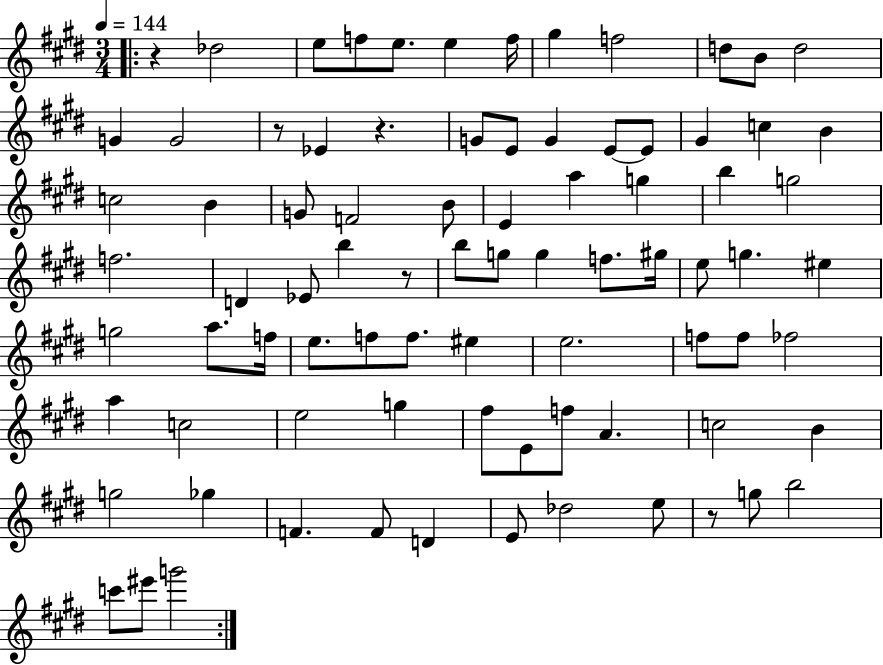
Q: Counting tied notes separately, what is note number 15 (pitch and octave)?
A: G4